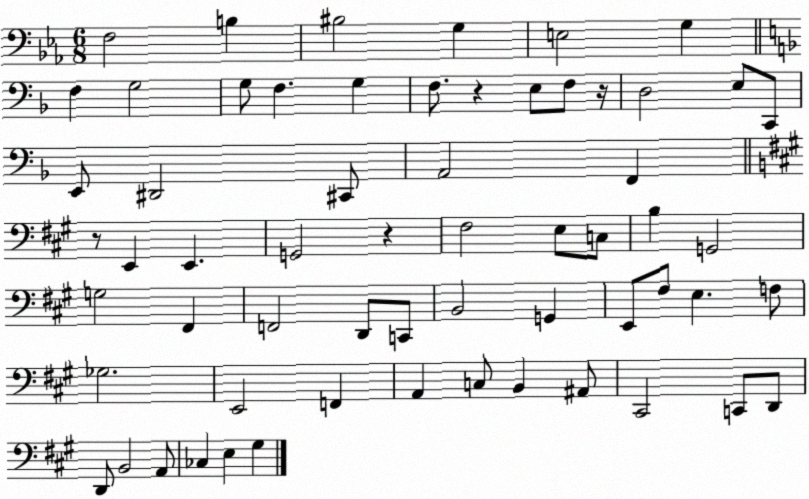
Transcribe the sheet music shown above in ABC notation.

X:1
T:
M:6/8
L:1/8
K:Eb clef=bass
F,4 =B,2 | ^B,4 G,2 | =E,4 G,2 ||
K:F clef=bass
F,2 G,4 | G, F,3 G,2 | F,3/2 z2 E, F, z/2 | D,4 E, C,, |
E,, ^D,,4 ^C,, | A,,4 F,,2 ||
K:A clef=bass
z E,,2 E,,3 | =G,,4 z2 | F,4 E, =C, | B,2 =G,,4 |
=G,4 F,,2 | =F,,4 D,, =C,, | B,,4 =G,,2 | E,, F, E,3 =F, |
_G,6 | E,,4 =F,,2 | A,,2 =C, B,,2 ^A,, | C,,4 =C,, D,, |
D,, B,,4 A,, | _C,2 E,2 G,2 |]